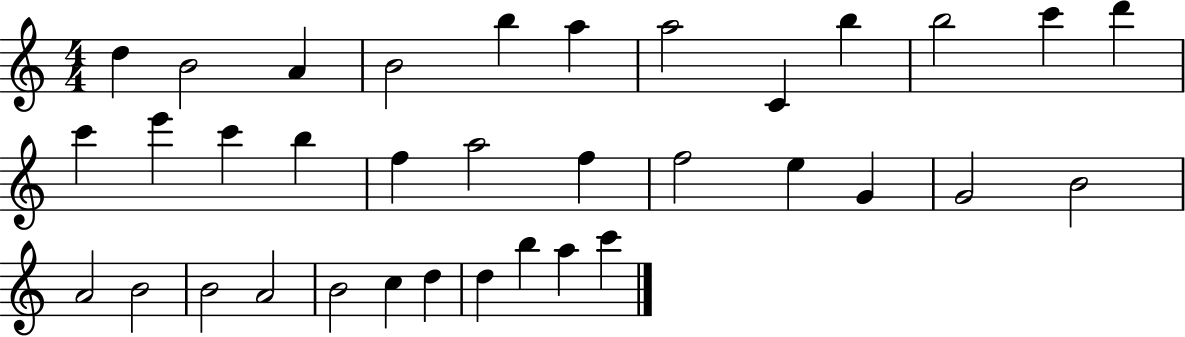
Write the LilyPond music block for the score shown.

{
  \clef treble
  \numericTimeSignature
  \time 4/4
  \key c \major
  d''4 b'2 a'4 | b'2 b''4 a''4 | a''2 c'4 b''4 | b''2 c'''4 d'''4 | \break c'''4 e'''4 c'''4 b''4 | f''4 a''2 f''4 | f''2 e''4 g'4 | g'2 b'2 | \break a'2 b'2 | b'2 a'2 | b'2 c''4 d''4 | d''4 b''4 a''4 c'''4 | \break \bar "|."
}